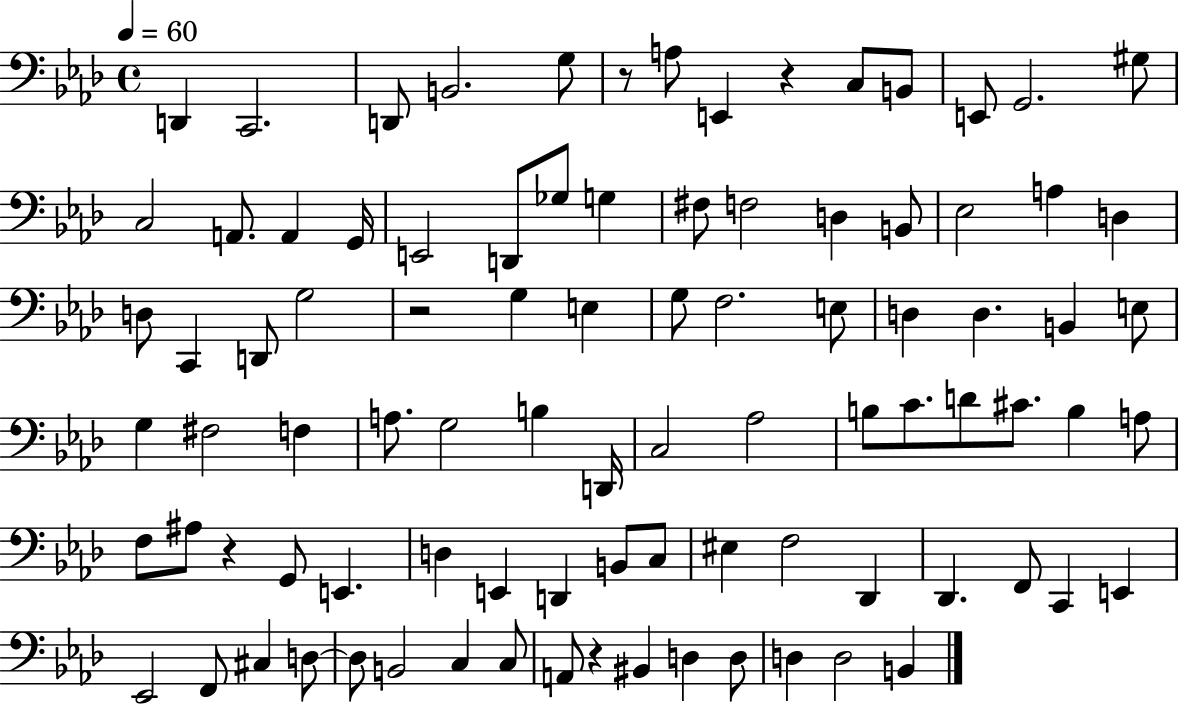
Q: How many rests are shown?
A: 5